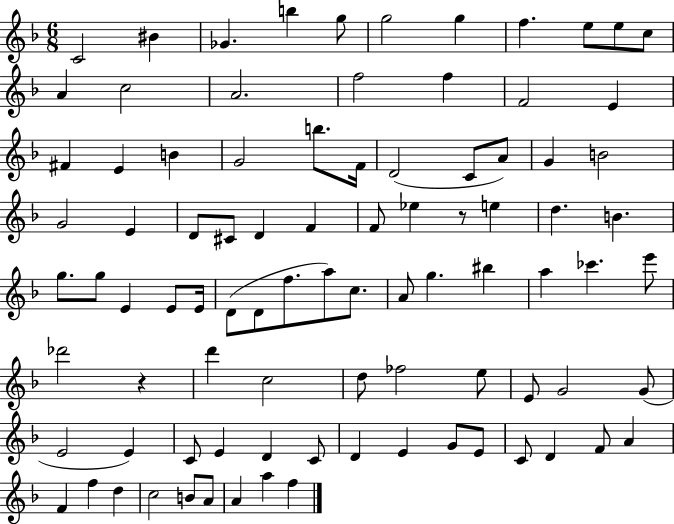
{
  \clef treble
  \numericTimeSignature
  \time 6/8
  \key f \major
  c'2 bis'4 | ges'4. b''4 g''8 | g''2 g''4 | f''4. e''8 e''8 c''8 | \break a'4 c''2 | a'2. | f''2 f''4 | f'2 e'4 | \break fis'4 e'4 b'4 | g'2 b''8. f'16 | d'2( c'8 a'8) | g'4 b'2 | \break g'2 e'4 | d'8 cis'8 d'4 f'4 | f'8 ees''4 r8 e''4 | d''4. b'4. | \break g''8. g''8 e'4 e'8 e'16 | d'8( d'8 f''8. a''8) c''8. | a'8 g''4. bis''4 | a''4 ces'''4. e'''8 | \break des'''2 r4 | d'''4 c''2 | d''8 fes''2 e''8 | e'8 g'2 g'8( | \break e'2 e'4) | c'8 e'4 d'4 c'8 | d'4 e'4 g'8 e'8 | c'8 d'4 f'8 a'4 | \break f'4 f''4 d''4 | c''2 b'8 a'8 | a'4 a''4 f''4 | \bar "|."
}